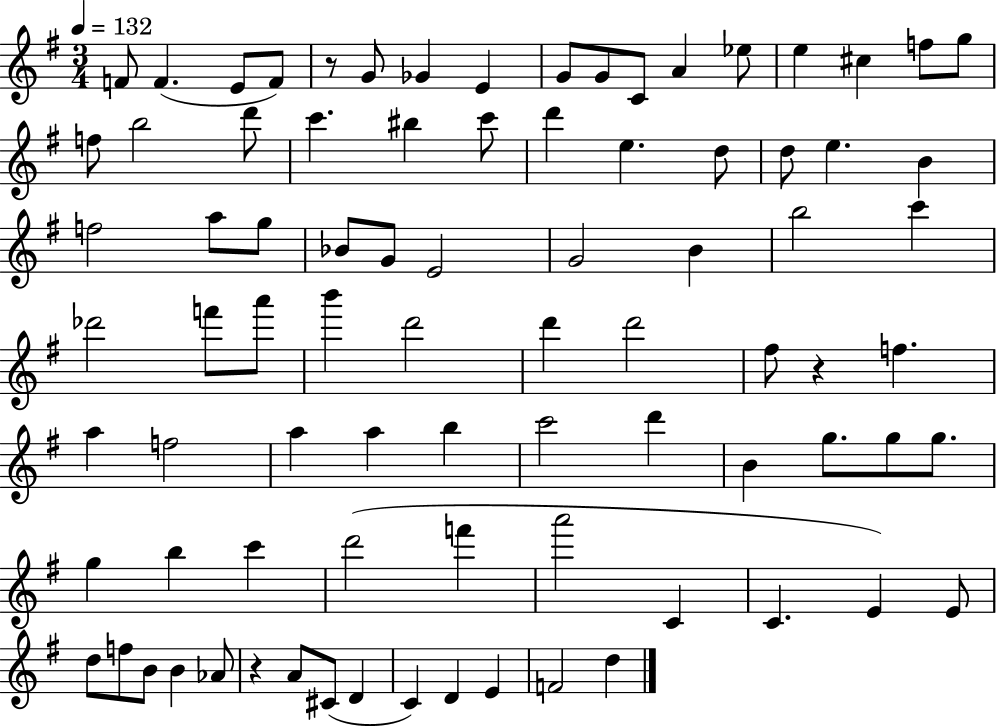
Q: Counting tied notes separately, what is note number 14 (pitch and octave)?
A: C#5